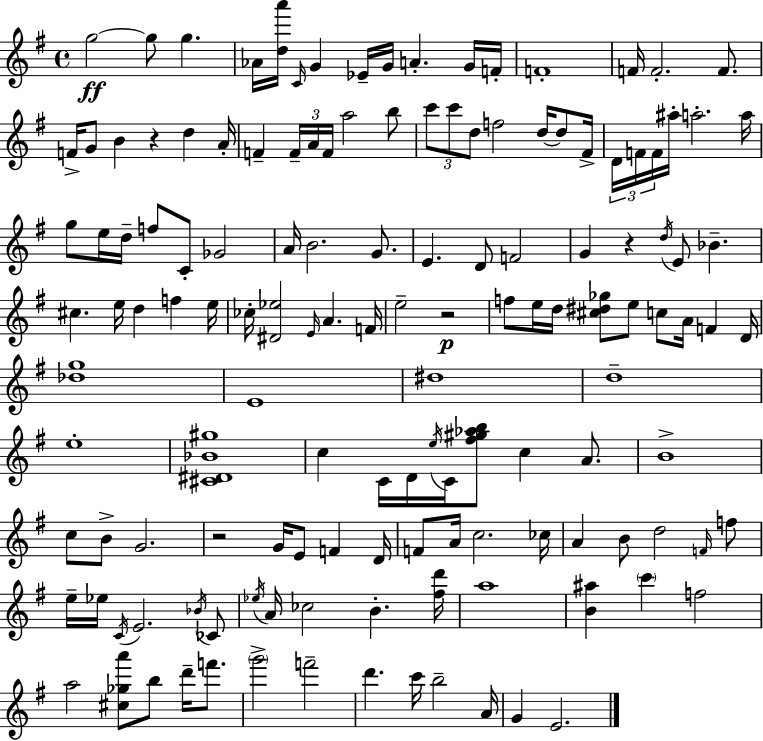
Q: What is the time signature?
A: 4/4